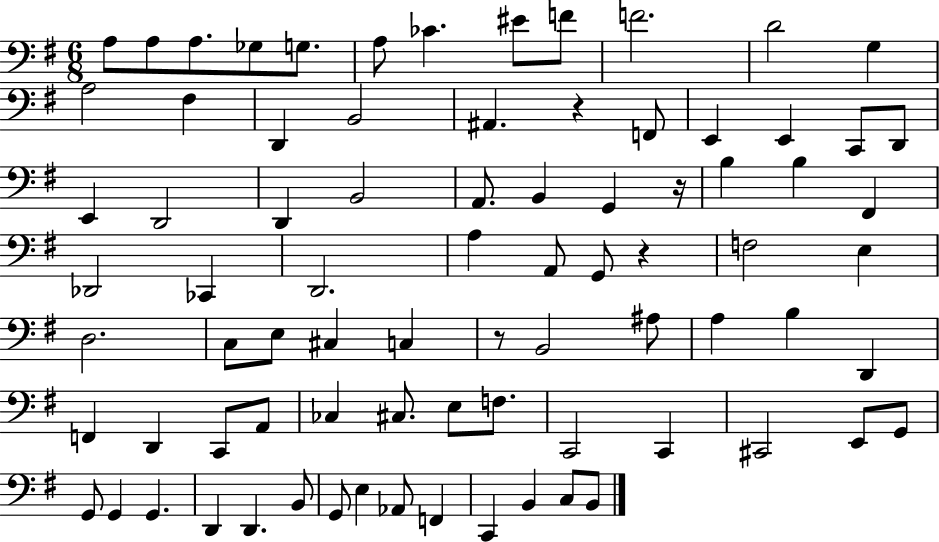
X:1
T:
M:6/8
L:1/8
K:G clef=bass
A, A, A,3/2 _G, =G,3/2 | A, _C3 ^E =F | =F6 | D4 G,2 |
A,4 F,2 | D,,2 B,,4 | ^A,,3 z2 =F,, | E,,2 E,,2 C,, D,, |
E,,2 D,,4 | D,,2 B,,4 | A,,3/2 B,,2 G,,2 z/2 | B,2 B,2 F,,2 |
_D,,4 _C,,2 | D,,6 | A,2 A,, G,, z2 | =F,4 E,2 |
D,6 | C, E, ^C,2 =C,2 | z B,,4 ^A, | A,2 B,2 D,,2 |
=F,,2 D,,2 C,, A,, | _C,2 ^C,3/2 E, =F,3/2 | C,,4 C,,2 | ^C,,4 E,, G,, |
G,, G,,2 G,,3 | D,,2 D,,3 B,, | G,, E,2 _A,, =F,,2 | C,,2 B,,2 C, B,, |]